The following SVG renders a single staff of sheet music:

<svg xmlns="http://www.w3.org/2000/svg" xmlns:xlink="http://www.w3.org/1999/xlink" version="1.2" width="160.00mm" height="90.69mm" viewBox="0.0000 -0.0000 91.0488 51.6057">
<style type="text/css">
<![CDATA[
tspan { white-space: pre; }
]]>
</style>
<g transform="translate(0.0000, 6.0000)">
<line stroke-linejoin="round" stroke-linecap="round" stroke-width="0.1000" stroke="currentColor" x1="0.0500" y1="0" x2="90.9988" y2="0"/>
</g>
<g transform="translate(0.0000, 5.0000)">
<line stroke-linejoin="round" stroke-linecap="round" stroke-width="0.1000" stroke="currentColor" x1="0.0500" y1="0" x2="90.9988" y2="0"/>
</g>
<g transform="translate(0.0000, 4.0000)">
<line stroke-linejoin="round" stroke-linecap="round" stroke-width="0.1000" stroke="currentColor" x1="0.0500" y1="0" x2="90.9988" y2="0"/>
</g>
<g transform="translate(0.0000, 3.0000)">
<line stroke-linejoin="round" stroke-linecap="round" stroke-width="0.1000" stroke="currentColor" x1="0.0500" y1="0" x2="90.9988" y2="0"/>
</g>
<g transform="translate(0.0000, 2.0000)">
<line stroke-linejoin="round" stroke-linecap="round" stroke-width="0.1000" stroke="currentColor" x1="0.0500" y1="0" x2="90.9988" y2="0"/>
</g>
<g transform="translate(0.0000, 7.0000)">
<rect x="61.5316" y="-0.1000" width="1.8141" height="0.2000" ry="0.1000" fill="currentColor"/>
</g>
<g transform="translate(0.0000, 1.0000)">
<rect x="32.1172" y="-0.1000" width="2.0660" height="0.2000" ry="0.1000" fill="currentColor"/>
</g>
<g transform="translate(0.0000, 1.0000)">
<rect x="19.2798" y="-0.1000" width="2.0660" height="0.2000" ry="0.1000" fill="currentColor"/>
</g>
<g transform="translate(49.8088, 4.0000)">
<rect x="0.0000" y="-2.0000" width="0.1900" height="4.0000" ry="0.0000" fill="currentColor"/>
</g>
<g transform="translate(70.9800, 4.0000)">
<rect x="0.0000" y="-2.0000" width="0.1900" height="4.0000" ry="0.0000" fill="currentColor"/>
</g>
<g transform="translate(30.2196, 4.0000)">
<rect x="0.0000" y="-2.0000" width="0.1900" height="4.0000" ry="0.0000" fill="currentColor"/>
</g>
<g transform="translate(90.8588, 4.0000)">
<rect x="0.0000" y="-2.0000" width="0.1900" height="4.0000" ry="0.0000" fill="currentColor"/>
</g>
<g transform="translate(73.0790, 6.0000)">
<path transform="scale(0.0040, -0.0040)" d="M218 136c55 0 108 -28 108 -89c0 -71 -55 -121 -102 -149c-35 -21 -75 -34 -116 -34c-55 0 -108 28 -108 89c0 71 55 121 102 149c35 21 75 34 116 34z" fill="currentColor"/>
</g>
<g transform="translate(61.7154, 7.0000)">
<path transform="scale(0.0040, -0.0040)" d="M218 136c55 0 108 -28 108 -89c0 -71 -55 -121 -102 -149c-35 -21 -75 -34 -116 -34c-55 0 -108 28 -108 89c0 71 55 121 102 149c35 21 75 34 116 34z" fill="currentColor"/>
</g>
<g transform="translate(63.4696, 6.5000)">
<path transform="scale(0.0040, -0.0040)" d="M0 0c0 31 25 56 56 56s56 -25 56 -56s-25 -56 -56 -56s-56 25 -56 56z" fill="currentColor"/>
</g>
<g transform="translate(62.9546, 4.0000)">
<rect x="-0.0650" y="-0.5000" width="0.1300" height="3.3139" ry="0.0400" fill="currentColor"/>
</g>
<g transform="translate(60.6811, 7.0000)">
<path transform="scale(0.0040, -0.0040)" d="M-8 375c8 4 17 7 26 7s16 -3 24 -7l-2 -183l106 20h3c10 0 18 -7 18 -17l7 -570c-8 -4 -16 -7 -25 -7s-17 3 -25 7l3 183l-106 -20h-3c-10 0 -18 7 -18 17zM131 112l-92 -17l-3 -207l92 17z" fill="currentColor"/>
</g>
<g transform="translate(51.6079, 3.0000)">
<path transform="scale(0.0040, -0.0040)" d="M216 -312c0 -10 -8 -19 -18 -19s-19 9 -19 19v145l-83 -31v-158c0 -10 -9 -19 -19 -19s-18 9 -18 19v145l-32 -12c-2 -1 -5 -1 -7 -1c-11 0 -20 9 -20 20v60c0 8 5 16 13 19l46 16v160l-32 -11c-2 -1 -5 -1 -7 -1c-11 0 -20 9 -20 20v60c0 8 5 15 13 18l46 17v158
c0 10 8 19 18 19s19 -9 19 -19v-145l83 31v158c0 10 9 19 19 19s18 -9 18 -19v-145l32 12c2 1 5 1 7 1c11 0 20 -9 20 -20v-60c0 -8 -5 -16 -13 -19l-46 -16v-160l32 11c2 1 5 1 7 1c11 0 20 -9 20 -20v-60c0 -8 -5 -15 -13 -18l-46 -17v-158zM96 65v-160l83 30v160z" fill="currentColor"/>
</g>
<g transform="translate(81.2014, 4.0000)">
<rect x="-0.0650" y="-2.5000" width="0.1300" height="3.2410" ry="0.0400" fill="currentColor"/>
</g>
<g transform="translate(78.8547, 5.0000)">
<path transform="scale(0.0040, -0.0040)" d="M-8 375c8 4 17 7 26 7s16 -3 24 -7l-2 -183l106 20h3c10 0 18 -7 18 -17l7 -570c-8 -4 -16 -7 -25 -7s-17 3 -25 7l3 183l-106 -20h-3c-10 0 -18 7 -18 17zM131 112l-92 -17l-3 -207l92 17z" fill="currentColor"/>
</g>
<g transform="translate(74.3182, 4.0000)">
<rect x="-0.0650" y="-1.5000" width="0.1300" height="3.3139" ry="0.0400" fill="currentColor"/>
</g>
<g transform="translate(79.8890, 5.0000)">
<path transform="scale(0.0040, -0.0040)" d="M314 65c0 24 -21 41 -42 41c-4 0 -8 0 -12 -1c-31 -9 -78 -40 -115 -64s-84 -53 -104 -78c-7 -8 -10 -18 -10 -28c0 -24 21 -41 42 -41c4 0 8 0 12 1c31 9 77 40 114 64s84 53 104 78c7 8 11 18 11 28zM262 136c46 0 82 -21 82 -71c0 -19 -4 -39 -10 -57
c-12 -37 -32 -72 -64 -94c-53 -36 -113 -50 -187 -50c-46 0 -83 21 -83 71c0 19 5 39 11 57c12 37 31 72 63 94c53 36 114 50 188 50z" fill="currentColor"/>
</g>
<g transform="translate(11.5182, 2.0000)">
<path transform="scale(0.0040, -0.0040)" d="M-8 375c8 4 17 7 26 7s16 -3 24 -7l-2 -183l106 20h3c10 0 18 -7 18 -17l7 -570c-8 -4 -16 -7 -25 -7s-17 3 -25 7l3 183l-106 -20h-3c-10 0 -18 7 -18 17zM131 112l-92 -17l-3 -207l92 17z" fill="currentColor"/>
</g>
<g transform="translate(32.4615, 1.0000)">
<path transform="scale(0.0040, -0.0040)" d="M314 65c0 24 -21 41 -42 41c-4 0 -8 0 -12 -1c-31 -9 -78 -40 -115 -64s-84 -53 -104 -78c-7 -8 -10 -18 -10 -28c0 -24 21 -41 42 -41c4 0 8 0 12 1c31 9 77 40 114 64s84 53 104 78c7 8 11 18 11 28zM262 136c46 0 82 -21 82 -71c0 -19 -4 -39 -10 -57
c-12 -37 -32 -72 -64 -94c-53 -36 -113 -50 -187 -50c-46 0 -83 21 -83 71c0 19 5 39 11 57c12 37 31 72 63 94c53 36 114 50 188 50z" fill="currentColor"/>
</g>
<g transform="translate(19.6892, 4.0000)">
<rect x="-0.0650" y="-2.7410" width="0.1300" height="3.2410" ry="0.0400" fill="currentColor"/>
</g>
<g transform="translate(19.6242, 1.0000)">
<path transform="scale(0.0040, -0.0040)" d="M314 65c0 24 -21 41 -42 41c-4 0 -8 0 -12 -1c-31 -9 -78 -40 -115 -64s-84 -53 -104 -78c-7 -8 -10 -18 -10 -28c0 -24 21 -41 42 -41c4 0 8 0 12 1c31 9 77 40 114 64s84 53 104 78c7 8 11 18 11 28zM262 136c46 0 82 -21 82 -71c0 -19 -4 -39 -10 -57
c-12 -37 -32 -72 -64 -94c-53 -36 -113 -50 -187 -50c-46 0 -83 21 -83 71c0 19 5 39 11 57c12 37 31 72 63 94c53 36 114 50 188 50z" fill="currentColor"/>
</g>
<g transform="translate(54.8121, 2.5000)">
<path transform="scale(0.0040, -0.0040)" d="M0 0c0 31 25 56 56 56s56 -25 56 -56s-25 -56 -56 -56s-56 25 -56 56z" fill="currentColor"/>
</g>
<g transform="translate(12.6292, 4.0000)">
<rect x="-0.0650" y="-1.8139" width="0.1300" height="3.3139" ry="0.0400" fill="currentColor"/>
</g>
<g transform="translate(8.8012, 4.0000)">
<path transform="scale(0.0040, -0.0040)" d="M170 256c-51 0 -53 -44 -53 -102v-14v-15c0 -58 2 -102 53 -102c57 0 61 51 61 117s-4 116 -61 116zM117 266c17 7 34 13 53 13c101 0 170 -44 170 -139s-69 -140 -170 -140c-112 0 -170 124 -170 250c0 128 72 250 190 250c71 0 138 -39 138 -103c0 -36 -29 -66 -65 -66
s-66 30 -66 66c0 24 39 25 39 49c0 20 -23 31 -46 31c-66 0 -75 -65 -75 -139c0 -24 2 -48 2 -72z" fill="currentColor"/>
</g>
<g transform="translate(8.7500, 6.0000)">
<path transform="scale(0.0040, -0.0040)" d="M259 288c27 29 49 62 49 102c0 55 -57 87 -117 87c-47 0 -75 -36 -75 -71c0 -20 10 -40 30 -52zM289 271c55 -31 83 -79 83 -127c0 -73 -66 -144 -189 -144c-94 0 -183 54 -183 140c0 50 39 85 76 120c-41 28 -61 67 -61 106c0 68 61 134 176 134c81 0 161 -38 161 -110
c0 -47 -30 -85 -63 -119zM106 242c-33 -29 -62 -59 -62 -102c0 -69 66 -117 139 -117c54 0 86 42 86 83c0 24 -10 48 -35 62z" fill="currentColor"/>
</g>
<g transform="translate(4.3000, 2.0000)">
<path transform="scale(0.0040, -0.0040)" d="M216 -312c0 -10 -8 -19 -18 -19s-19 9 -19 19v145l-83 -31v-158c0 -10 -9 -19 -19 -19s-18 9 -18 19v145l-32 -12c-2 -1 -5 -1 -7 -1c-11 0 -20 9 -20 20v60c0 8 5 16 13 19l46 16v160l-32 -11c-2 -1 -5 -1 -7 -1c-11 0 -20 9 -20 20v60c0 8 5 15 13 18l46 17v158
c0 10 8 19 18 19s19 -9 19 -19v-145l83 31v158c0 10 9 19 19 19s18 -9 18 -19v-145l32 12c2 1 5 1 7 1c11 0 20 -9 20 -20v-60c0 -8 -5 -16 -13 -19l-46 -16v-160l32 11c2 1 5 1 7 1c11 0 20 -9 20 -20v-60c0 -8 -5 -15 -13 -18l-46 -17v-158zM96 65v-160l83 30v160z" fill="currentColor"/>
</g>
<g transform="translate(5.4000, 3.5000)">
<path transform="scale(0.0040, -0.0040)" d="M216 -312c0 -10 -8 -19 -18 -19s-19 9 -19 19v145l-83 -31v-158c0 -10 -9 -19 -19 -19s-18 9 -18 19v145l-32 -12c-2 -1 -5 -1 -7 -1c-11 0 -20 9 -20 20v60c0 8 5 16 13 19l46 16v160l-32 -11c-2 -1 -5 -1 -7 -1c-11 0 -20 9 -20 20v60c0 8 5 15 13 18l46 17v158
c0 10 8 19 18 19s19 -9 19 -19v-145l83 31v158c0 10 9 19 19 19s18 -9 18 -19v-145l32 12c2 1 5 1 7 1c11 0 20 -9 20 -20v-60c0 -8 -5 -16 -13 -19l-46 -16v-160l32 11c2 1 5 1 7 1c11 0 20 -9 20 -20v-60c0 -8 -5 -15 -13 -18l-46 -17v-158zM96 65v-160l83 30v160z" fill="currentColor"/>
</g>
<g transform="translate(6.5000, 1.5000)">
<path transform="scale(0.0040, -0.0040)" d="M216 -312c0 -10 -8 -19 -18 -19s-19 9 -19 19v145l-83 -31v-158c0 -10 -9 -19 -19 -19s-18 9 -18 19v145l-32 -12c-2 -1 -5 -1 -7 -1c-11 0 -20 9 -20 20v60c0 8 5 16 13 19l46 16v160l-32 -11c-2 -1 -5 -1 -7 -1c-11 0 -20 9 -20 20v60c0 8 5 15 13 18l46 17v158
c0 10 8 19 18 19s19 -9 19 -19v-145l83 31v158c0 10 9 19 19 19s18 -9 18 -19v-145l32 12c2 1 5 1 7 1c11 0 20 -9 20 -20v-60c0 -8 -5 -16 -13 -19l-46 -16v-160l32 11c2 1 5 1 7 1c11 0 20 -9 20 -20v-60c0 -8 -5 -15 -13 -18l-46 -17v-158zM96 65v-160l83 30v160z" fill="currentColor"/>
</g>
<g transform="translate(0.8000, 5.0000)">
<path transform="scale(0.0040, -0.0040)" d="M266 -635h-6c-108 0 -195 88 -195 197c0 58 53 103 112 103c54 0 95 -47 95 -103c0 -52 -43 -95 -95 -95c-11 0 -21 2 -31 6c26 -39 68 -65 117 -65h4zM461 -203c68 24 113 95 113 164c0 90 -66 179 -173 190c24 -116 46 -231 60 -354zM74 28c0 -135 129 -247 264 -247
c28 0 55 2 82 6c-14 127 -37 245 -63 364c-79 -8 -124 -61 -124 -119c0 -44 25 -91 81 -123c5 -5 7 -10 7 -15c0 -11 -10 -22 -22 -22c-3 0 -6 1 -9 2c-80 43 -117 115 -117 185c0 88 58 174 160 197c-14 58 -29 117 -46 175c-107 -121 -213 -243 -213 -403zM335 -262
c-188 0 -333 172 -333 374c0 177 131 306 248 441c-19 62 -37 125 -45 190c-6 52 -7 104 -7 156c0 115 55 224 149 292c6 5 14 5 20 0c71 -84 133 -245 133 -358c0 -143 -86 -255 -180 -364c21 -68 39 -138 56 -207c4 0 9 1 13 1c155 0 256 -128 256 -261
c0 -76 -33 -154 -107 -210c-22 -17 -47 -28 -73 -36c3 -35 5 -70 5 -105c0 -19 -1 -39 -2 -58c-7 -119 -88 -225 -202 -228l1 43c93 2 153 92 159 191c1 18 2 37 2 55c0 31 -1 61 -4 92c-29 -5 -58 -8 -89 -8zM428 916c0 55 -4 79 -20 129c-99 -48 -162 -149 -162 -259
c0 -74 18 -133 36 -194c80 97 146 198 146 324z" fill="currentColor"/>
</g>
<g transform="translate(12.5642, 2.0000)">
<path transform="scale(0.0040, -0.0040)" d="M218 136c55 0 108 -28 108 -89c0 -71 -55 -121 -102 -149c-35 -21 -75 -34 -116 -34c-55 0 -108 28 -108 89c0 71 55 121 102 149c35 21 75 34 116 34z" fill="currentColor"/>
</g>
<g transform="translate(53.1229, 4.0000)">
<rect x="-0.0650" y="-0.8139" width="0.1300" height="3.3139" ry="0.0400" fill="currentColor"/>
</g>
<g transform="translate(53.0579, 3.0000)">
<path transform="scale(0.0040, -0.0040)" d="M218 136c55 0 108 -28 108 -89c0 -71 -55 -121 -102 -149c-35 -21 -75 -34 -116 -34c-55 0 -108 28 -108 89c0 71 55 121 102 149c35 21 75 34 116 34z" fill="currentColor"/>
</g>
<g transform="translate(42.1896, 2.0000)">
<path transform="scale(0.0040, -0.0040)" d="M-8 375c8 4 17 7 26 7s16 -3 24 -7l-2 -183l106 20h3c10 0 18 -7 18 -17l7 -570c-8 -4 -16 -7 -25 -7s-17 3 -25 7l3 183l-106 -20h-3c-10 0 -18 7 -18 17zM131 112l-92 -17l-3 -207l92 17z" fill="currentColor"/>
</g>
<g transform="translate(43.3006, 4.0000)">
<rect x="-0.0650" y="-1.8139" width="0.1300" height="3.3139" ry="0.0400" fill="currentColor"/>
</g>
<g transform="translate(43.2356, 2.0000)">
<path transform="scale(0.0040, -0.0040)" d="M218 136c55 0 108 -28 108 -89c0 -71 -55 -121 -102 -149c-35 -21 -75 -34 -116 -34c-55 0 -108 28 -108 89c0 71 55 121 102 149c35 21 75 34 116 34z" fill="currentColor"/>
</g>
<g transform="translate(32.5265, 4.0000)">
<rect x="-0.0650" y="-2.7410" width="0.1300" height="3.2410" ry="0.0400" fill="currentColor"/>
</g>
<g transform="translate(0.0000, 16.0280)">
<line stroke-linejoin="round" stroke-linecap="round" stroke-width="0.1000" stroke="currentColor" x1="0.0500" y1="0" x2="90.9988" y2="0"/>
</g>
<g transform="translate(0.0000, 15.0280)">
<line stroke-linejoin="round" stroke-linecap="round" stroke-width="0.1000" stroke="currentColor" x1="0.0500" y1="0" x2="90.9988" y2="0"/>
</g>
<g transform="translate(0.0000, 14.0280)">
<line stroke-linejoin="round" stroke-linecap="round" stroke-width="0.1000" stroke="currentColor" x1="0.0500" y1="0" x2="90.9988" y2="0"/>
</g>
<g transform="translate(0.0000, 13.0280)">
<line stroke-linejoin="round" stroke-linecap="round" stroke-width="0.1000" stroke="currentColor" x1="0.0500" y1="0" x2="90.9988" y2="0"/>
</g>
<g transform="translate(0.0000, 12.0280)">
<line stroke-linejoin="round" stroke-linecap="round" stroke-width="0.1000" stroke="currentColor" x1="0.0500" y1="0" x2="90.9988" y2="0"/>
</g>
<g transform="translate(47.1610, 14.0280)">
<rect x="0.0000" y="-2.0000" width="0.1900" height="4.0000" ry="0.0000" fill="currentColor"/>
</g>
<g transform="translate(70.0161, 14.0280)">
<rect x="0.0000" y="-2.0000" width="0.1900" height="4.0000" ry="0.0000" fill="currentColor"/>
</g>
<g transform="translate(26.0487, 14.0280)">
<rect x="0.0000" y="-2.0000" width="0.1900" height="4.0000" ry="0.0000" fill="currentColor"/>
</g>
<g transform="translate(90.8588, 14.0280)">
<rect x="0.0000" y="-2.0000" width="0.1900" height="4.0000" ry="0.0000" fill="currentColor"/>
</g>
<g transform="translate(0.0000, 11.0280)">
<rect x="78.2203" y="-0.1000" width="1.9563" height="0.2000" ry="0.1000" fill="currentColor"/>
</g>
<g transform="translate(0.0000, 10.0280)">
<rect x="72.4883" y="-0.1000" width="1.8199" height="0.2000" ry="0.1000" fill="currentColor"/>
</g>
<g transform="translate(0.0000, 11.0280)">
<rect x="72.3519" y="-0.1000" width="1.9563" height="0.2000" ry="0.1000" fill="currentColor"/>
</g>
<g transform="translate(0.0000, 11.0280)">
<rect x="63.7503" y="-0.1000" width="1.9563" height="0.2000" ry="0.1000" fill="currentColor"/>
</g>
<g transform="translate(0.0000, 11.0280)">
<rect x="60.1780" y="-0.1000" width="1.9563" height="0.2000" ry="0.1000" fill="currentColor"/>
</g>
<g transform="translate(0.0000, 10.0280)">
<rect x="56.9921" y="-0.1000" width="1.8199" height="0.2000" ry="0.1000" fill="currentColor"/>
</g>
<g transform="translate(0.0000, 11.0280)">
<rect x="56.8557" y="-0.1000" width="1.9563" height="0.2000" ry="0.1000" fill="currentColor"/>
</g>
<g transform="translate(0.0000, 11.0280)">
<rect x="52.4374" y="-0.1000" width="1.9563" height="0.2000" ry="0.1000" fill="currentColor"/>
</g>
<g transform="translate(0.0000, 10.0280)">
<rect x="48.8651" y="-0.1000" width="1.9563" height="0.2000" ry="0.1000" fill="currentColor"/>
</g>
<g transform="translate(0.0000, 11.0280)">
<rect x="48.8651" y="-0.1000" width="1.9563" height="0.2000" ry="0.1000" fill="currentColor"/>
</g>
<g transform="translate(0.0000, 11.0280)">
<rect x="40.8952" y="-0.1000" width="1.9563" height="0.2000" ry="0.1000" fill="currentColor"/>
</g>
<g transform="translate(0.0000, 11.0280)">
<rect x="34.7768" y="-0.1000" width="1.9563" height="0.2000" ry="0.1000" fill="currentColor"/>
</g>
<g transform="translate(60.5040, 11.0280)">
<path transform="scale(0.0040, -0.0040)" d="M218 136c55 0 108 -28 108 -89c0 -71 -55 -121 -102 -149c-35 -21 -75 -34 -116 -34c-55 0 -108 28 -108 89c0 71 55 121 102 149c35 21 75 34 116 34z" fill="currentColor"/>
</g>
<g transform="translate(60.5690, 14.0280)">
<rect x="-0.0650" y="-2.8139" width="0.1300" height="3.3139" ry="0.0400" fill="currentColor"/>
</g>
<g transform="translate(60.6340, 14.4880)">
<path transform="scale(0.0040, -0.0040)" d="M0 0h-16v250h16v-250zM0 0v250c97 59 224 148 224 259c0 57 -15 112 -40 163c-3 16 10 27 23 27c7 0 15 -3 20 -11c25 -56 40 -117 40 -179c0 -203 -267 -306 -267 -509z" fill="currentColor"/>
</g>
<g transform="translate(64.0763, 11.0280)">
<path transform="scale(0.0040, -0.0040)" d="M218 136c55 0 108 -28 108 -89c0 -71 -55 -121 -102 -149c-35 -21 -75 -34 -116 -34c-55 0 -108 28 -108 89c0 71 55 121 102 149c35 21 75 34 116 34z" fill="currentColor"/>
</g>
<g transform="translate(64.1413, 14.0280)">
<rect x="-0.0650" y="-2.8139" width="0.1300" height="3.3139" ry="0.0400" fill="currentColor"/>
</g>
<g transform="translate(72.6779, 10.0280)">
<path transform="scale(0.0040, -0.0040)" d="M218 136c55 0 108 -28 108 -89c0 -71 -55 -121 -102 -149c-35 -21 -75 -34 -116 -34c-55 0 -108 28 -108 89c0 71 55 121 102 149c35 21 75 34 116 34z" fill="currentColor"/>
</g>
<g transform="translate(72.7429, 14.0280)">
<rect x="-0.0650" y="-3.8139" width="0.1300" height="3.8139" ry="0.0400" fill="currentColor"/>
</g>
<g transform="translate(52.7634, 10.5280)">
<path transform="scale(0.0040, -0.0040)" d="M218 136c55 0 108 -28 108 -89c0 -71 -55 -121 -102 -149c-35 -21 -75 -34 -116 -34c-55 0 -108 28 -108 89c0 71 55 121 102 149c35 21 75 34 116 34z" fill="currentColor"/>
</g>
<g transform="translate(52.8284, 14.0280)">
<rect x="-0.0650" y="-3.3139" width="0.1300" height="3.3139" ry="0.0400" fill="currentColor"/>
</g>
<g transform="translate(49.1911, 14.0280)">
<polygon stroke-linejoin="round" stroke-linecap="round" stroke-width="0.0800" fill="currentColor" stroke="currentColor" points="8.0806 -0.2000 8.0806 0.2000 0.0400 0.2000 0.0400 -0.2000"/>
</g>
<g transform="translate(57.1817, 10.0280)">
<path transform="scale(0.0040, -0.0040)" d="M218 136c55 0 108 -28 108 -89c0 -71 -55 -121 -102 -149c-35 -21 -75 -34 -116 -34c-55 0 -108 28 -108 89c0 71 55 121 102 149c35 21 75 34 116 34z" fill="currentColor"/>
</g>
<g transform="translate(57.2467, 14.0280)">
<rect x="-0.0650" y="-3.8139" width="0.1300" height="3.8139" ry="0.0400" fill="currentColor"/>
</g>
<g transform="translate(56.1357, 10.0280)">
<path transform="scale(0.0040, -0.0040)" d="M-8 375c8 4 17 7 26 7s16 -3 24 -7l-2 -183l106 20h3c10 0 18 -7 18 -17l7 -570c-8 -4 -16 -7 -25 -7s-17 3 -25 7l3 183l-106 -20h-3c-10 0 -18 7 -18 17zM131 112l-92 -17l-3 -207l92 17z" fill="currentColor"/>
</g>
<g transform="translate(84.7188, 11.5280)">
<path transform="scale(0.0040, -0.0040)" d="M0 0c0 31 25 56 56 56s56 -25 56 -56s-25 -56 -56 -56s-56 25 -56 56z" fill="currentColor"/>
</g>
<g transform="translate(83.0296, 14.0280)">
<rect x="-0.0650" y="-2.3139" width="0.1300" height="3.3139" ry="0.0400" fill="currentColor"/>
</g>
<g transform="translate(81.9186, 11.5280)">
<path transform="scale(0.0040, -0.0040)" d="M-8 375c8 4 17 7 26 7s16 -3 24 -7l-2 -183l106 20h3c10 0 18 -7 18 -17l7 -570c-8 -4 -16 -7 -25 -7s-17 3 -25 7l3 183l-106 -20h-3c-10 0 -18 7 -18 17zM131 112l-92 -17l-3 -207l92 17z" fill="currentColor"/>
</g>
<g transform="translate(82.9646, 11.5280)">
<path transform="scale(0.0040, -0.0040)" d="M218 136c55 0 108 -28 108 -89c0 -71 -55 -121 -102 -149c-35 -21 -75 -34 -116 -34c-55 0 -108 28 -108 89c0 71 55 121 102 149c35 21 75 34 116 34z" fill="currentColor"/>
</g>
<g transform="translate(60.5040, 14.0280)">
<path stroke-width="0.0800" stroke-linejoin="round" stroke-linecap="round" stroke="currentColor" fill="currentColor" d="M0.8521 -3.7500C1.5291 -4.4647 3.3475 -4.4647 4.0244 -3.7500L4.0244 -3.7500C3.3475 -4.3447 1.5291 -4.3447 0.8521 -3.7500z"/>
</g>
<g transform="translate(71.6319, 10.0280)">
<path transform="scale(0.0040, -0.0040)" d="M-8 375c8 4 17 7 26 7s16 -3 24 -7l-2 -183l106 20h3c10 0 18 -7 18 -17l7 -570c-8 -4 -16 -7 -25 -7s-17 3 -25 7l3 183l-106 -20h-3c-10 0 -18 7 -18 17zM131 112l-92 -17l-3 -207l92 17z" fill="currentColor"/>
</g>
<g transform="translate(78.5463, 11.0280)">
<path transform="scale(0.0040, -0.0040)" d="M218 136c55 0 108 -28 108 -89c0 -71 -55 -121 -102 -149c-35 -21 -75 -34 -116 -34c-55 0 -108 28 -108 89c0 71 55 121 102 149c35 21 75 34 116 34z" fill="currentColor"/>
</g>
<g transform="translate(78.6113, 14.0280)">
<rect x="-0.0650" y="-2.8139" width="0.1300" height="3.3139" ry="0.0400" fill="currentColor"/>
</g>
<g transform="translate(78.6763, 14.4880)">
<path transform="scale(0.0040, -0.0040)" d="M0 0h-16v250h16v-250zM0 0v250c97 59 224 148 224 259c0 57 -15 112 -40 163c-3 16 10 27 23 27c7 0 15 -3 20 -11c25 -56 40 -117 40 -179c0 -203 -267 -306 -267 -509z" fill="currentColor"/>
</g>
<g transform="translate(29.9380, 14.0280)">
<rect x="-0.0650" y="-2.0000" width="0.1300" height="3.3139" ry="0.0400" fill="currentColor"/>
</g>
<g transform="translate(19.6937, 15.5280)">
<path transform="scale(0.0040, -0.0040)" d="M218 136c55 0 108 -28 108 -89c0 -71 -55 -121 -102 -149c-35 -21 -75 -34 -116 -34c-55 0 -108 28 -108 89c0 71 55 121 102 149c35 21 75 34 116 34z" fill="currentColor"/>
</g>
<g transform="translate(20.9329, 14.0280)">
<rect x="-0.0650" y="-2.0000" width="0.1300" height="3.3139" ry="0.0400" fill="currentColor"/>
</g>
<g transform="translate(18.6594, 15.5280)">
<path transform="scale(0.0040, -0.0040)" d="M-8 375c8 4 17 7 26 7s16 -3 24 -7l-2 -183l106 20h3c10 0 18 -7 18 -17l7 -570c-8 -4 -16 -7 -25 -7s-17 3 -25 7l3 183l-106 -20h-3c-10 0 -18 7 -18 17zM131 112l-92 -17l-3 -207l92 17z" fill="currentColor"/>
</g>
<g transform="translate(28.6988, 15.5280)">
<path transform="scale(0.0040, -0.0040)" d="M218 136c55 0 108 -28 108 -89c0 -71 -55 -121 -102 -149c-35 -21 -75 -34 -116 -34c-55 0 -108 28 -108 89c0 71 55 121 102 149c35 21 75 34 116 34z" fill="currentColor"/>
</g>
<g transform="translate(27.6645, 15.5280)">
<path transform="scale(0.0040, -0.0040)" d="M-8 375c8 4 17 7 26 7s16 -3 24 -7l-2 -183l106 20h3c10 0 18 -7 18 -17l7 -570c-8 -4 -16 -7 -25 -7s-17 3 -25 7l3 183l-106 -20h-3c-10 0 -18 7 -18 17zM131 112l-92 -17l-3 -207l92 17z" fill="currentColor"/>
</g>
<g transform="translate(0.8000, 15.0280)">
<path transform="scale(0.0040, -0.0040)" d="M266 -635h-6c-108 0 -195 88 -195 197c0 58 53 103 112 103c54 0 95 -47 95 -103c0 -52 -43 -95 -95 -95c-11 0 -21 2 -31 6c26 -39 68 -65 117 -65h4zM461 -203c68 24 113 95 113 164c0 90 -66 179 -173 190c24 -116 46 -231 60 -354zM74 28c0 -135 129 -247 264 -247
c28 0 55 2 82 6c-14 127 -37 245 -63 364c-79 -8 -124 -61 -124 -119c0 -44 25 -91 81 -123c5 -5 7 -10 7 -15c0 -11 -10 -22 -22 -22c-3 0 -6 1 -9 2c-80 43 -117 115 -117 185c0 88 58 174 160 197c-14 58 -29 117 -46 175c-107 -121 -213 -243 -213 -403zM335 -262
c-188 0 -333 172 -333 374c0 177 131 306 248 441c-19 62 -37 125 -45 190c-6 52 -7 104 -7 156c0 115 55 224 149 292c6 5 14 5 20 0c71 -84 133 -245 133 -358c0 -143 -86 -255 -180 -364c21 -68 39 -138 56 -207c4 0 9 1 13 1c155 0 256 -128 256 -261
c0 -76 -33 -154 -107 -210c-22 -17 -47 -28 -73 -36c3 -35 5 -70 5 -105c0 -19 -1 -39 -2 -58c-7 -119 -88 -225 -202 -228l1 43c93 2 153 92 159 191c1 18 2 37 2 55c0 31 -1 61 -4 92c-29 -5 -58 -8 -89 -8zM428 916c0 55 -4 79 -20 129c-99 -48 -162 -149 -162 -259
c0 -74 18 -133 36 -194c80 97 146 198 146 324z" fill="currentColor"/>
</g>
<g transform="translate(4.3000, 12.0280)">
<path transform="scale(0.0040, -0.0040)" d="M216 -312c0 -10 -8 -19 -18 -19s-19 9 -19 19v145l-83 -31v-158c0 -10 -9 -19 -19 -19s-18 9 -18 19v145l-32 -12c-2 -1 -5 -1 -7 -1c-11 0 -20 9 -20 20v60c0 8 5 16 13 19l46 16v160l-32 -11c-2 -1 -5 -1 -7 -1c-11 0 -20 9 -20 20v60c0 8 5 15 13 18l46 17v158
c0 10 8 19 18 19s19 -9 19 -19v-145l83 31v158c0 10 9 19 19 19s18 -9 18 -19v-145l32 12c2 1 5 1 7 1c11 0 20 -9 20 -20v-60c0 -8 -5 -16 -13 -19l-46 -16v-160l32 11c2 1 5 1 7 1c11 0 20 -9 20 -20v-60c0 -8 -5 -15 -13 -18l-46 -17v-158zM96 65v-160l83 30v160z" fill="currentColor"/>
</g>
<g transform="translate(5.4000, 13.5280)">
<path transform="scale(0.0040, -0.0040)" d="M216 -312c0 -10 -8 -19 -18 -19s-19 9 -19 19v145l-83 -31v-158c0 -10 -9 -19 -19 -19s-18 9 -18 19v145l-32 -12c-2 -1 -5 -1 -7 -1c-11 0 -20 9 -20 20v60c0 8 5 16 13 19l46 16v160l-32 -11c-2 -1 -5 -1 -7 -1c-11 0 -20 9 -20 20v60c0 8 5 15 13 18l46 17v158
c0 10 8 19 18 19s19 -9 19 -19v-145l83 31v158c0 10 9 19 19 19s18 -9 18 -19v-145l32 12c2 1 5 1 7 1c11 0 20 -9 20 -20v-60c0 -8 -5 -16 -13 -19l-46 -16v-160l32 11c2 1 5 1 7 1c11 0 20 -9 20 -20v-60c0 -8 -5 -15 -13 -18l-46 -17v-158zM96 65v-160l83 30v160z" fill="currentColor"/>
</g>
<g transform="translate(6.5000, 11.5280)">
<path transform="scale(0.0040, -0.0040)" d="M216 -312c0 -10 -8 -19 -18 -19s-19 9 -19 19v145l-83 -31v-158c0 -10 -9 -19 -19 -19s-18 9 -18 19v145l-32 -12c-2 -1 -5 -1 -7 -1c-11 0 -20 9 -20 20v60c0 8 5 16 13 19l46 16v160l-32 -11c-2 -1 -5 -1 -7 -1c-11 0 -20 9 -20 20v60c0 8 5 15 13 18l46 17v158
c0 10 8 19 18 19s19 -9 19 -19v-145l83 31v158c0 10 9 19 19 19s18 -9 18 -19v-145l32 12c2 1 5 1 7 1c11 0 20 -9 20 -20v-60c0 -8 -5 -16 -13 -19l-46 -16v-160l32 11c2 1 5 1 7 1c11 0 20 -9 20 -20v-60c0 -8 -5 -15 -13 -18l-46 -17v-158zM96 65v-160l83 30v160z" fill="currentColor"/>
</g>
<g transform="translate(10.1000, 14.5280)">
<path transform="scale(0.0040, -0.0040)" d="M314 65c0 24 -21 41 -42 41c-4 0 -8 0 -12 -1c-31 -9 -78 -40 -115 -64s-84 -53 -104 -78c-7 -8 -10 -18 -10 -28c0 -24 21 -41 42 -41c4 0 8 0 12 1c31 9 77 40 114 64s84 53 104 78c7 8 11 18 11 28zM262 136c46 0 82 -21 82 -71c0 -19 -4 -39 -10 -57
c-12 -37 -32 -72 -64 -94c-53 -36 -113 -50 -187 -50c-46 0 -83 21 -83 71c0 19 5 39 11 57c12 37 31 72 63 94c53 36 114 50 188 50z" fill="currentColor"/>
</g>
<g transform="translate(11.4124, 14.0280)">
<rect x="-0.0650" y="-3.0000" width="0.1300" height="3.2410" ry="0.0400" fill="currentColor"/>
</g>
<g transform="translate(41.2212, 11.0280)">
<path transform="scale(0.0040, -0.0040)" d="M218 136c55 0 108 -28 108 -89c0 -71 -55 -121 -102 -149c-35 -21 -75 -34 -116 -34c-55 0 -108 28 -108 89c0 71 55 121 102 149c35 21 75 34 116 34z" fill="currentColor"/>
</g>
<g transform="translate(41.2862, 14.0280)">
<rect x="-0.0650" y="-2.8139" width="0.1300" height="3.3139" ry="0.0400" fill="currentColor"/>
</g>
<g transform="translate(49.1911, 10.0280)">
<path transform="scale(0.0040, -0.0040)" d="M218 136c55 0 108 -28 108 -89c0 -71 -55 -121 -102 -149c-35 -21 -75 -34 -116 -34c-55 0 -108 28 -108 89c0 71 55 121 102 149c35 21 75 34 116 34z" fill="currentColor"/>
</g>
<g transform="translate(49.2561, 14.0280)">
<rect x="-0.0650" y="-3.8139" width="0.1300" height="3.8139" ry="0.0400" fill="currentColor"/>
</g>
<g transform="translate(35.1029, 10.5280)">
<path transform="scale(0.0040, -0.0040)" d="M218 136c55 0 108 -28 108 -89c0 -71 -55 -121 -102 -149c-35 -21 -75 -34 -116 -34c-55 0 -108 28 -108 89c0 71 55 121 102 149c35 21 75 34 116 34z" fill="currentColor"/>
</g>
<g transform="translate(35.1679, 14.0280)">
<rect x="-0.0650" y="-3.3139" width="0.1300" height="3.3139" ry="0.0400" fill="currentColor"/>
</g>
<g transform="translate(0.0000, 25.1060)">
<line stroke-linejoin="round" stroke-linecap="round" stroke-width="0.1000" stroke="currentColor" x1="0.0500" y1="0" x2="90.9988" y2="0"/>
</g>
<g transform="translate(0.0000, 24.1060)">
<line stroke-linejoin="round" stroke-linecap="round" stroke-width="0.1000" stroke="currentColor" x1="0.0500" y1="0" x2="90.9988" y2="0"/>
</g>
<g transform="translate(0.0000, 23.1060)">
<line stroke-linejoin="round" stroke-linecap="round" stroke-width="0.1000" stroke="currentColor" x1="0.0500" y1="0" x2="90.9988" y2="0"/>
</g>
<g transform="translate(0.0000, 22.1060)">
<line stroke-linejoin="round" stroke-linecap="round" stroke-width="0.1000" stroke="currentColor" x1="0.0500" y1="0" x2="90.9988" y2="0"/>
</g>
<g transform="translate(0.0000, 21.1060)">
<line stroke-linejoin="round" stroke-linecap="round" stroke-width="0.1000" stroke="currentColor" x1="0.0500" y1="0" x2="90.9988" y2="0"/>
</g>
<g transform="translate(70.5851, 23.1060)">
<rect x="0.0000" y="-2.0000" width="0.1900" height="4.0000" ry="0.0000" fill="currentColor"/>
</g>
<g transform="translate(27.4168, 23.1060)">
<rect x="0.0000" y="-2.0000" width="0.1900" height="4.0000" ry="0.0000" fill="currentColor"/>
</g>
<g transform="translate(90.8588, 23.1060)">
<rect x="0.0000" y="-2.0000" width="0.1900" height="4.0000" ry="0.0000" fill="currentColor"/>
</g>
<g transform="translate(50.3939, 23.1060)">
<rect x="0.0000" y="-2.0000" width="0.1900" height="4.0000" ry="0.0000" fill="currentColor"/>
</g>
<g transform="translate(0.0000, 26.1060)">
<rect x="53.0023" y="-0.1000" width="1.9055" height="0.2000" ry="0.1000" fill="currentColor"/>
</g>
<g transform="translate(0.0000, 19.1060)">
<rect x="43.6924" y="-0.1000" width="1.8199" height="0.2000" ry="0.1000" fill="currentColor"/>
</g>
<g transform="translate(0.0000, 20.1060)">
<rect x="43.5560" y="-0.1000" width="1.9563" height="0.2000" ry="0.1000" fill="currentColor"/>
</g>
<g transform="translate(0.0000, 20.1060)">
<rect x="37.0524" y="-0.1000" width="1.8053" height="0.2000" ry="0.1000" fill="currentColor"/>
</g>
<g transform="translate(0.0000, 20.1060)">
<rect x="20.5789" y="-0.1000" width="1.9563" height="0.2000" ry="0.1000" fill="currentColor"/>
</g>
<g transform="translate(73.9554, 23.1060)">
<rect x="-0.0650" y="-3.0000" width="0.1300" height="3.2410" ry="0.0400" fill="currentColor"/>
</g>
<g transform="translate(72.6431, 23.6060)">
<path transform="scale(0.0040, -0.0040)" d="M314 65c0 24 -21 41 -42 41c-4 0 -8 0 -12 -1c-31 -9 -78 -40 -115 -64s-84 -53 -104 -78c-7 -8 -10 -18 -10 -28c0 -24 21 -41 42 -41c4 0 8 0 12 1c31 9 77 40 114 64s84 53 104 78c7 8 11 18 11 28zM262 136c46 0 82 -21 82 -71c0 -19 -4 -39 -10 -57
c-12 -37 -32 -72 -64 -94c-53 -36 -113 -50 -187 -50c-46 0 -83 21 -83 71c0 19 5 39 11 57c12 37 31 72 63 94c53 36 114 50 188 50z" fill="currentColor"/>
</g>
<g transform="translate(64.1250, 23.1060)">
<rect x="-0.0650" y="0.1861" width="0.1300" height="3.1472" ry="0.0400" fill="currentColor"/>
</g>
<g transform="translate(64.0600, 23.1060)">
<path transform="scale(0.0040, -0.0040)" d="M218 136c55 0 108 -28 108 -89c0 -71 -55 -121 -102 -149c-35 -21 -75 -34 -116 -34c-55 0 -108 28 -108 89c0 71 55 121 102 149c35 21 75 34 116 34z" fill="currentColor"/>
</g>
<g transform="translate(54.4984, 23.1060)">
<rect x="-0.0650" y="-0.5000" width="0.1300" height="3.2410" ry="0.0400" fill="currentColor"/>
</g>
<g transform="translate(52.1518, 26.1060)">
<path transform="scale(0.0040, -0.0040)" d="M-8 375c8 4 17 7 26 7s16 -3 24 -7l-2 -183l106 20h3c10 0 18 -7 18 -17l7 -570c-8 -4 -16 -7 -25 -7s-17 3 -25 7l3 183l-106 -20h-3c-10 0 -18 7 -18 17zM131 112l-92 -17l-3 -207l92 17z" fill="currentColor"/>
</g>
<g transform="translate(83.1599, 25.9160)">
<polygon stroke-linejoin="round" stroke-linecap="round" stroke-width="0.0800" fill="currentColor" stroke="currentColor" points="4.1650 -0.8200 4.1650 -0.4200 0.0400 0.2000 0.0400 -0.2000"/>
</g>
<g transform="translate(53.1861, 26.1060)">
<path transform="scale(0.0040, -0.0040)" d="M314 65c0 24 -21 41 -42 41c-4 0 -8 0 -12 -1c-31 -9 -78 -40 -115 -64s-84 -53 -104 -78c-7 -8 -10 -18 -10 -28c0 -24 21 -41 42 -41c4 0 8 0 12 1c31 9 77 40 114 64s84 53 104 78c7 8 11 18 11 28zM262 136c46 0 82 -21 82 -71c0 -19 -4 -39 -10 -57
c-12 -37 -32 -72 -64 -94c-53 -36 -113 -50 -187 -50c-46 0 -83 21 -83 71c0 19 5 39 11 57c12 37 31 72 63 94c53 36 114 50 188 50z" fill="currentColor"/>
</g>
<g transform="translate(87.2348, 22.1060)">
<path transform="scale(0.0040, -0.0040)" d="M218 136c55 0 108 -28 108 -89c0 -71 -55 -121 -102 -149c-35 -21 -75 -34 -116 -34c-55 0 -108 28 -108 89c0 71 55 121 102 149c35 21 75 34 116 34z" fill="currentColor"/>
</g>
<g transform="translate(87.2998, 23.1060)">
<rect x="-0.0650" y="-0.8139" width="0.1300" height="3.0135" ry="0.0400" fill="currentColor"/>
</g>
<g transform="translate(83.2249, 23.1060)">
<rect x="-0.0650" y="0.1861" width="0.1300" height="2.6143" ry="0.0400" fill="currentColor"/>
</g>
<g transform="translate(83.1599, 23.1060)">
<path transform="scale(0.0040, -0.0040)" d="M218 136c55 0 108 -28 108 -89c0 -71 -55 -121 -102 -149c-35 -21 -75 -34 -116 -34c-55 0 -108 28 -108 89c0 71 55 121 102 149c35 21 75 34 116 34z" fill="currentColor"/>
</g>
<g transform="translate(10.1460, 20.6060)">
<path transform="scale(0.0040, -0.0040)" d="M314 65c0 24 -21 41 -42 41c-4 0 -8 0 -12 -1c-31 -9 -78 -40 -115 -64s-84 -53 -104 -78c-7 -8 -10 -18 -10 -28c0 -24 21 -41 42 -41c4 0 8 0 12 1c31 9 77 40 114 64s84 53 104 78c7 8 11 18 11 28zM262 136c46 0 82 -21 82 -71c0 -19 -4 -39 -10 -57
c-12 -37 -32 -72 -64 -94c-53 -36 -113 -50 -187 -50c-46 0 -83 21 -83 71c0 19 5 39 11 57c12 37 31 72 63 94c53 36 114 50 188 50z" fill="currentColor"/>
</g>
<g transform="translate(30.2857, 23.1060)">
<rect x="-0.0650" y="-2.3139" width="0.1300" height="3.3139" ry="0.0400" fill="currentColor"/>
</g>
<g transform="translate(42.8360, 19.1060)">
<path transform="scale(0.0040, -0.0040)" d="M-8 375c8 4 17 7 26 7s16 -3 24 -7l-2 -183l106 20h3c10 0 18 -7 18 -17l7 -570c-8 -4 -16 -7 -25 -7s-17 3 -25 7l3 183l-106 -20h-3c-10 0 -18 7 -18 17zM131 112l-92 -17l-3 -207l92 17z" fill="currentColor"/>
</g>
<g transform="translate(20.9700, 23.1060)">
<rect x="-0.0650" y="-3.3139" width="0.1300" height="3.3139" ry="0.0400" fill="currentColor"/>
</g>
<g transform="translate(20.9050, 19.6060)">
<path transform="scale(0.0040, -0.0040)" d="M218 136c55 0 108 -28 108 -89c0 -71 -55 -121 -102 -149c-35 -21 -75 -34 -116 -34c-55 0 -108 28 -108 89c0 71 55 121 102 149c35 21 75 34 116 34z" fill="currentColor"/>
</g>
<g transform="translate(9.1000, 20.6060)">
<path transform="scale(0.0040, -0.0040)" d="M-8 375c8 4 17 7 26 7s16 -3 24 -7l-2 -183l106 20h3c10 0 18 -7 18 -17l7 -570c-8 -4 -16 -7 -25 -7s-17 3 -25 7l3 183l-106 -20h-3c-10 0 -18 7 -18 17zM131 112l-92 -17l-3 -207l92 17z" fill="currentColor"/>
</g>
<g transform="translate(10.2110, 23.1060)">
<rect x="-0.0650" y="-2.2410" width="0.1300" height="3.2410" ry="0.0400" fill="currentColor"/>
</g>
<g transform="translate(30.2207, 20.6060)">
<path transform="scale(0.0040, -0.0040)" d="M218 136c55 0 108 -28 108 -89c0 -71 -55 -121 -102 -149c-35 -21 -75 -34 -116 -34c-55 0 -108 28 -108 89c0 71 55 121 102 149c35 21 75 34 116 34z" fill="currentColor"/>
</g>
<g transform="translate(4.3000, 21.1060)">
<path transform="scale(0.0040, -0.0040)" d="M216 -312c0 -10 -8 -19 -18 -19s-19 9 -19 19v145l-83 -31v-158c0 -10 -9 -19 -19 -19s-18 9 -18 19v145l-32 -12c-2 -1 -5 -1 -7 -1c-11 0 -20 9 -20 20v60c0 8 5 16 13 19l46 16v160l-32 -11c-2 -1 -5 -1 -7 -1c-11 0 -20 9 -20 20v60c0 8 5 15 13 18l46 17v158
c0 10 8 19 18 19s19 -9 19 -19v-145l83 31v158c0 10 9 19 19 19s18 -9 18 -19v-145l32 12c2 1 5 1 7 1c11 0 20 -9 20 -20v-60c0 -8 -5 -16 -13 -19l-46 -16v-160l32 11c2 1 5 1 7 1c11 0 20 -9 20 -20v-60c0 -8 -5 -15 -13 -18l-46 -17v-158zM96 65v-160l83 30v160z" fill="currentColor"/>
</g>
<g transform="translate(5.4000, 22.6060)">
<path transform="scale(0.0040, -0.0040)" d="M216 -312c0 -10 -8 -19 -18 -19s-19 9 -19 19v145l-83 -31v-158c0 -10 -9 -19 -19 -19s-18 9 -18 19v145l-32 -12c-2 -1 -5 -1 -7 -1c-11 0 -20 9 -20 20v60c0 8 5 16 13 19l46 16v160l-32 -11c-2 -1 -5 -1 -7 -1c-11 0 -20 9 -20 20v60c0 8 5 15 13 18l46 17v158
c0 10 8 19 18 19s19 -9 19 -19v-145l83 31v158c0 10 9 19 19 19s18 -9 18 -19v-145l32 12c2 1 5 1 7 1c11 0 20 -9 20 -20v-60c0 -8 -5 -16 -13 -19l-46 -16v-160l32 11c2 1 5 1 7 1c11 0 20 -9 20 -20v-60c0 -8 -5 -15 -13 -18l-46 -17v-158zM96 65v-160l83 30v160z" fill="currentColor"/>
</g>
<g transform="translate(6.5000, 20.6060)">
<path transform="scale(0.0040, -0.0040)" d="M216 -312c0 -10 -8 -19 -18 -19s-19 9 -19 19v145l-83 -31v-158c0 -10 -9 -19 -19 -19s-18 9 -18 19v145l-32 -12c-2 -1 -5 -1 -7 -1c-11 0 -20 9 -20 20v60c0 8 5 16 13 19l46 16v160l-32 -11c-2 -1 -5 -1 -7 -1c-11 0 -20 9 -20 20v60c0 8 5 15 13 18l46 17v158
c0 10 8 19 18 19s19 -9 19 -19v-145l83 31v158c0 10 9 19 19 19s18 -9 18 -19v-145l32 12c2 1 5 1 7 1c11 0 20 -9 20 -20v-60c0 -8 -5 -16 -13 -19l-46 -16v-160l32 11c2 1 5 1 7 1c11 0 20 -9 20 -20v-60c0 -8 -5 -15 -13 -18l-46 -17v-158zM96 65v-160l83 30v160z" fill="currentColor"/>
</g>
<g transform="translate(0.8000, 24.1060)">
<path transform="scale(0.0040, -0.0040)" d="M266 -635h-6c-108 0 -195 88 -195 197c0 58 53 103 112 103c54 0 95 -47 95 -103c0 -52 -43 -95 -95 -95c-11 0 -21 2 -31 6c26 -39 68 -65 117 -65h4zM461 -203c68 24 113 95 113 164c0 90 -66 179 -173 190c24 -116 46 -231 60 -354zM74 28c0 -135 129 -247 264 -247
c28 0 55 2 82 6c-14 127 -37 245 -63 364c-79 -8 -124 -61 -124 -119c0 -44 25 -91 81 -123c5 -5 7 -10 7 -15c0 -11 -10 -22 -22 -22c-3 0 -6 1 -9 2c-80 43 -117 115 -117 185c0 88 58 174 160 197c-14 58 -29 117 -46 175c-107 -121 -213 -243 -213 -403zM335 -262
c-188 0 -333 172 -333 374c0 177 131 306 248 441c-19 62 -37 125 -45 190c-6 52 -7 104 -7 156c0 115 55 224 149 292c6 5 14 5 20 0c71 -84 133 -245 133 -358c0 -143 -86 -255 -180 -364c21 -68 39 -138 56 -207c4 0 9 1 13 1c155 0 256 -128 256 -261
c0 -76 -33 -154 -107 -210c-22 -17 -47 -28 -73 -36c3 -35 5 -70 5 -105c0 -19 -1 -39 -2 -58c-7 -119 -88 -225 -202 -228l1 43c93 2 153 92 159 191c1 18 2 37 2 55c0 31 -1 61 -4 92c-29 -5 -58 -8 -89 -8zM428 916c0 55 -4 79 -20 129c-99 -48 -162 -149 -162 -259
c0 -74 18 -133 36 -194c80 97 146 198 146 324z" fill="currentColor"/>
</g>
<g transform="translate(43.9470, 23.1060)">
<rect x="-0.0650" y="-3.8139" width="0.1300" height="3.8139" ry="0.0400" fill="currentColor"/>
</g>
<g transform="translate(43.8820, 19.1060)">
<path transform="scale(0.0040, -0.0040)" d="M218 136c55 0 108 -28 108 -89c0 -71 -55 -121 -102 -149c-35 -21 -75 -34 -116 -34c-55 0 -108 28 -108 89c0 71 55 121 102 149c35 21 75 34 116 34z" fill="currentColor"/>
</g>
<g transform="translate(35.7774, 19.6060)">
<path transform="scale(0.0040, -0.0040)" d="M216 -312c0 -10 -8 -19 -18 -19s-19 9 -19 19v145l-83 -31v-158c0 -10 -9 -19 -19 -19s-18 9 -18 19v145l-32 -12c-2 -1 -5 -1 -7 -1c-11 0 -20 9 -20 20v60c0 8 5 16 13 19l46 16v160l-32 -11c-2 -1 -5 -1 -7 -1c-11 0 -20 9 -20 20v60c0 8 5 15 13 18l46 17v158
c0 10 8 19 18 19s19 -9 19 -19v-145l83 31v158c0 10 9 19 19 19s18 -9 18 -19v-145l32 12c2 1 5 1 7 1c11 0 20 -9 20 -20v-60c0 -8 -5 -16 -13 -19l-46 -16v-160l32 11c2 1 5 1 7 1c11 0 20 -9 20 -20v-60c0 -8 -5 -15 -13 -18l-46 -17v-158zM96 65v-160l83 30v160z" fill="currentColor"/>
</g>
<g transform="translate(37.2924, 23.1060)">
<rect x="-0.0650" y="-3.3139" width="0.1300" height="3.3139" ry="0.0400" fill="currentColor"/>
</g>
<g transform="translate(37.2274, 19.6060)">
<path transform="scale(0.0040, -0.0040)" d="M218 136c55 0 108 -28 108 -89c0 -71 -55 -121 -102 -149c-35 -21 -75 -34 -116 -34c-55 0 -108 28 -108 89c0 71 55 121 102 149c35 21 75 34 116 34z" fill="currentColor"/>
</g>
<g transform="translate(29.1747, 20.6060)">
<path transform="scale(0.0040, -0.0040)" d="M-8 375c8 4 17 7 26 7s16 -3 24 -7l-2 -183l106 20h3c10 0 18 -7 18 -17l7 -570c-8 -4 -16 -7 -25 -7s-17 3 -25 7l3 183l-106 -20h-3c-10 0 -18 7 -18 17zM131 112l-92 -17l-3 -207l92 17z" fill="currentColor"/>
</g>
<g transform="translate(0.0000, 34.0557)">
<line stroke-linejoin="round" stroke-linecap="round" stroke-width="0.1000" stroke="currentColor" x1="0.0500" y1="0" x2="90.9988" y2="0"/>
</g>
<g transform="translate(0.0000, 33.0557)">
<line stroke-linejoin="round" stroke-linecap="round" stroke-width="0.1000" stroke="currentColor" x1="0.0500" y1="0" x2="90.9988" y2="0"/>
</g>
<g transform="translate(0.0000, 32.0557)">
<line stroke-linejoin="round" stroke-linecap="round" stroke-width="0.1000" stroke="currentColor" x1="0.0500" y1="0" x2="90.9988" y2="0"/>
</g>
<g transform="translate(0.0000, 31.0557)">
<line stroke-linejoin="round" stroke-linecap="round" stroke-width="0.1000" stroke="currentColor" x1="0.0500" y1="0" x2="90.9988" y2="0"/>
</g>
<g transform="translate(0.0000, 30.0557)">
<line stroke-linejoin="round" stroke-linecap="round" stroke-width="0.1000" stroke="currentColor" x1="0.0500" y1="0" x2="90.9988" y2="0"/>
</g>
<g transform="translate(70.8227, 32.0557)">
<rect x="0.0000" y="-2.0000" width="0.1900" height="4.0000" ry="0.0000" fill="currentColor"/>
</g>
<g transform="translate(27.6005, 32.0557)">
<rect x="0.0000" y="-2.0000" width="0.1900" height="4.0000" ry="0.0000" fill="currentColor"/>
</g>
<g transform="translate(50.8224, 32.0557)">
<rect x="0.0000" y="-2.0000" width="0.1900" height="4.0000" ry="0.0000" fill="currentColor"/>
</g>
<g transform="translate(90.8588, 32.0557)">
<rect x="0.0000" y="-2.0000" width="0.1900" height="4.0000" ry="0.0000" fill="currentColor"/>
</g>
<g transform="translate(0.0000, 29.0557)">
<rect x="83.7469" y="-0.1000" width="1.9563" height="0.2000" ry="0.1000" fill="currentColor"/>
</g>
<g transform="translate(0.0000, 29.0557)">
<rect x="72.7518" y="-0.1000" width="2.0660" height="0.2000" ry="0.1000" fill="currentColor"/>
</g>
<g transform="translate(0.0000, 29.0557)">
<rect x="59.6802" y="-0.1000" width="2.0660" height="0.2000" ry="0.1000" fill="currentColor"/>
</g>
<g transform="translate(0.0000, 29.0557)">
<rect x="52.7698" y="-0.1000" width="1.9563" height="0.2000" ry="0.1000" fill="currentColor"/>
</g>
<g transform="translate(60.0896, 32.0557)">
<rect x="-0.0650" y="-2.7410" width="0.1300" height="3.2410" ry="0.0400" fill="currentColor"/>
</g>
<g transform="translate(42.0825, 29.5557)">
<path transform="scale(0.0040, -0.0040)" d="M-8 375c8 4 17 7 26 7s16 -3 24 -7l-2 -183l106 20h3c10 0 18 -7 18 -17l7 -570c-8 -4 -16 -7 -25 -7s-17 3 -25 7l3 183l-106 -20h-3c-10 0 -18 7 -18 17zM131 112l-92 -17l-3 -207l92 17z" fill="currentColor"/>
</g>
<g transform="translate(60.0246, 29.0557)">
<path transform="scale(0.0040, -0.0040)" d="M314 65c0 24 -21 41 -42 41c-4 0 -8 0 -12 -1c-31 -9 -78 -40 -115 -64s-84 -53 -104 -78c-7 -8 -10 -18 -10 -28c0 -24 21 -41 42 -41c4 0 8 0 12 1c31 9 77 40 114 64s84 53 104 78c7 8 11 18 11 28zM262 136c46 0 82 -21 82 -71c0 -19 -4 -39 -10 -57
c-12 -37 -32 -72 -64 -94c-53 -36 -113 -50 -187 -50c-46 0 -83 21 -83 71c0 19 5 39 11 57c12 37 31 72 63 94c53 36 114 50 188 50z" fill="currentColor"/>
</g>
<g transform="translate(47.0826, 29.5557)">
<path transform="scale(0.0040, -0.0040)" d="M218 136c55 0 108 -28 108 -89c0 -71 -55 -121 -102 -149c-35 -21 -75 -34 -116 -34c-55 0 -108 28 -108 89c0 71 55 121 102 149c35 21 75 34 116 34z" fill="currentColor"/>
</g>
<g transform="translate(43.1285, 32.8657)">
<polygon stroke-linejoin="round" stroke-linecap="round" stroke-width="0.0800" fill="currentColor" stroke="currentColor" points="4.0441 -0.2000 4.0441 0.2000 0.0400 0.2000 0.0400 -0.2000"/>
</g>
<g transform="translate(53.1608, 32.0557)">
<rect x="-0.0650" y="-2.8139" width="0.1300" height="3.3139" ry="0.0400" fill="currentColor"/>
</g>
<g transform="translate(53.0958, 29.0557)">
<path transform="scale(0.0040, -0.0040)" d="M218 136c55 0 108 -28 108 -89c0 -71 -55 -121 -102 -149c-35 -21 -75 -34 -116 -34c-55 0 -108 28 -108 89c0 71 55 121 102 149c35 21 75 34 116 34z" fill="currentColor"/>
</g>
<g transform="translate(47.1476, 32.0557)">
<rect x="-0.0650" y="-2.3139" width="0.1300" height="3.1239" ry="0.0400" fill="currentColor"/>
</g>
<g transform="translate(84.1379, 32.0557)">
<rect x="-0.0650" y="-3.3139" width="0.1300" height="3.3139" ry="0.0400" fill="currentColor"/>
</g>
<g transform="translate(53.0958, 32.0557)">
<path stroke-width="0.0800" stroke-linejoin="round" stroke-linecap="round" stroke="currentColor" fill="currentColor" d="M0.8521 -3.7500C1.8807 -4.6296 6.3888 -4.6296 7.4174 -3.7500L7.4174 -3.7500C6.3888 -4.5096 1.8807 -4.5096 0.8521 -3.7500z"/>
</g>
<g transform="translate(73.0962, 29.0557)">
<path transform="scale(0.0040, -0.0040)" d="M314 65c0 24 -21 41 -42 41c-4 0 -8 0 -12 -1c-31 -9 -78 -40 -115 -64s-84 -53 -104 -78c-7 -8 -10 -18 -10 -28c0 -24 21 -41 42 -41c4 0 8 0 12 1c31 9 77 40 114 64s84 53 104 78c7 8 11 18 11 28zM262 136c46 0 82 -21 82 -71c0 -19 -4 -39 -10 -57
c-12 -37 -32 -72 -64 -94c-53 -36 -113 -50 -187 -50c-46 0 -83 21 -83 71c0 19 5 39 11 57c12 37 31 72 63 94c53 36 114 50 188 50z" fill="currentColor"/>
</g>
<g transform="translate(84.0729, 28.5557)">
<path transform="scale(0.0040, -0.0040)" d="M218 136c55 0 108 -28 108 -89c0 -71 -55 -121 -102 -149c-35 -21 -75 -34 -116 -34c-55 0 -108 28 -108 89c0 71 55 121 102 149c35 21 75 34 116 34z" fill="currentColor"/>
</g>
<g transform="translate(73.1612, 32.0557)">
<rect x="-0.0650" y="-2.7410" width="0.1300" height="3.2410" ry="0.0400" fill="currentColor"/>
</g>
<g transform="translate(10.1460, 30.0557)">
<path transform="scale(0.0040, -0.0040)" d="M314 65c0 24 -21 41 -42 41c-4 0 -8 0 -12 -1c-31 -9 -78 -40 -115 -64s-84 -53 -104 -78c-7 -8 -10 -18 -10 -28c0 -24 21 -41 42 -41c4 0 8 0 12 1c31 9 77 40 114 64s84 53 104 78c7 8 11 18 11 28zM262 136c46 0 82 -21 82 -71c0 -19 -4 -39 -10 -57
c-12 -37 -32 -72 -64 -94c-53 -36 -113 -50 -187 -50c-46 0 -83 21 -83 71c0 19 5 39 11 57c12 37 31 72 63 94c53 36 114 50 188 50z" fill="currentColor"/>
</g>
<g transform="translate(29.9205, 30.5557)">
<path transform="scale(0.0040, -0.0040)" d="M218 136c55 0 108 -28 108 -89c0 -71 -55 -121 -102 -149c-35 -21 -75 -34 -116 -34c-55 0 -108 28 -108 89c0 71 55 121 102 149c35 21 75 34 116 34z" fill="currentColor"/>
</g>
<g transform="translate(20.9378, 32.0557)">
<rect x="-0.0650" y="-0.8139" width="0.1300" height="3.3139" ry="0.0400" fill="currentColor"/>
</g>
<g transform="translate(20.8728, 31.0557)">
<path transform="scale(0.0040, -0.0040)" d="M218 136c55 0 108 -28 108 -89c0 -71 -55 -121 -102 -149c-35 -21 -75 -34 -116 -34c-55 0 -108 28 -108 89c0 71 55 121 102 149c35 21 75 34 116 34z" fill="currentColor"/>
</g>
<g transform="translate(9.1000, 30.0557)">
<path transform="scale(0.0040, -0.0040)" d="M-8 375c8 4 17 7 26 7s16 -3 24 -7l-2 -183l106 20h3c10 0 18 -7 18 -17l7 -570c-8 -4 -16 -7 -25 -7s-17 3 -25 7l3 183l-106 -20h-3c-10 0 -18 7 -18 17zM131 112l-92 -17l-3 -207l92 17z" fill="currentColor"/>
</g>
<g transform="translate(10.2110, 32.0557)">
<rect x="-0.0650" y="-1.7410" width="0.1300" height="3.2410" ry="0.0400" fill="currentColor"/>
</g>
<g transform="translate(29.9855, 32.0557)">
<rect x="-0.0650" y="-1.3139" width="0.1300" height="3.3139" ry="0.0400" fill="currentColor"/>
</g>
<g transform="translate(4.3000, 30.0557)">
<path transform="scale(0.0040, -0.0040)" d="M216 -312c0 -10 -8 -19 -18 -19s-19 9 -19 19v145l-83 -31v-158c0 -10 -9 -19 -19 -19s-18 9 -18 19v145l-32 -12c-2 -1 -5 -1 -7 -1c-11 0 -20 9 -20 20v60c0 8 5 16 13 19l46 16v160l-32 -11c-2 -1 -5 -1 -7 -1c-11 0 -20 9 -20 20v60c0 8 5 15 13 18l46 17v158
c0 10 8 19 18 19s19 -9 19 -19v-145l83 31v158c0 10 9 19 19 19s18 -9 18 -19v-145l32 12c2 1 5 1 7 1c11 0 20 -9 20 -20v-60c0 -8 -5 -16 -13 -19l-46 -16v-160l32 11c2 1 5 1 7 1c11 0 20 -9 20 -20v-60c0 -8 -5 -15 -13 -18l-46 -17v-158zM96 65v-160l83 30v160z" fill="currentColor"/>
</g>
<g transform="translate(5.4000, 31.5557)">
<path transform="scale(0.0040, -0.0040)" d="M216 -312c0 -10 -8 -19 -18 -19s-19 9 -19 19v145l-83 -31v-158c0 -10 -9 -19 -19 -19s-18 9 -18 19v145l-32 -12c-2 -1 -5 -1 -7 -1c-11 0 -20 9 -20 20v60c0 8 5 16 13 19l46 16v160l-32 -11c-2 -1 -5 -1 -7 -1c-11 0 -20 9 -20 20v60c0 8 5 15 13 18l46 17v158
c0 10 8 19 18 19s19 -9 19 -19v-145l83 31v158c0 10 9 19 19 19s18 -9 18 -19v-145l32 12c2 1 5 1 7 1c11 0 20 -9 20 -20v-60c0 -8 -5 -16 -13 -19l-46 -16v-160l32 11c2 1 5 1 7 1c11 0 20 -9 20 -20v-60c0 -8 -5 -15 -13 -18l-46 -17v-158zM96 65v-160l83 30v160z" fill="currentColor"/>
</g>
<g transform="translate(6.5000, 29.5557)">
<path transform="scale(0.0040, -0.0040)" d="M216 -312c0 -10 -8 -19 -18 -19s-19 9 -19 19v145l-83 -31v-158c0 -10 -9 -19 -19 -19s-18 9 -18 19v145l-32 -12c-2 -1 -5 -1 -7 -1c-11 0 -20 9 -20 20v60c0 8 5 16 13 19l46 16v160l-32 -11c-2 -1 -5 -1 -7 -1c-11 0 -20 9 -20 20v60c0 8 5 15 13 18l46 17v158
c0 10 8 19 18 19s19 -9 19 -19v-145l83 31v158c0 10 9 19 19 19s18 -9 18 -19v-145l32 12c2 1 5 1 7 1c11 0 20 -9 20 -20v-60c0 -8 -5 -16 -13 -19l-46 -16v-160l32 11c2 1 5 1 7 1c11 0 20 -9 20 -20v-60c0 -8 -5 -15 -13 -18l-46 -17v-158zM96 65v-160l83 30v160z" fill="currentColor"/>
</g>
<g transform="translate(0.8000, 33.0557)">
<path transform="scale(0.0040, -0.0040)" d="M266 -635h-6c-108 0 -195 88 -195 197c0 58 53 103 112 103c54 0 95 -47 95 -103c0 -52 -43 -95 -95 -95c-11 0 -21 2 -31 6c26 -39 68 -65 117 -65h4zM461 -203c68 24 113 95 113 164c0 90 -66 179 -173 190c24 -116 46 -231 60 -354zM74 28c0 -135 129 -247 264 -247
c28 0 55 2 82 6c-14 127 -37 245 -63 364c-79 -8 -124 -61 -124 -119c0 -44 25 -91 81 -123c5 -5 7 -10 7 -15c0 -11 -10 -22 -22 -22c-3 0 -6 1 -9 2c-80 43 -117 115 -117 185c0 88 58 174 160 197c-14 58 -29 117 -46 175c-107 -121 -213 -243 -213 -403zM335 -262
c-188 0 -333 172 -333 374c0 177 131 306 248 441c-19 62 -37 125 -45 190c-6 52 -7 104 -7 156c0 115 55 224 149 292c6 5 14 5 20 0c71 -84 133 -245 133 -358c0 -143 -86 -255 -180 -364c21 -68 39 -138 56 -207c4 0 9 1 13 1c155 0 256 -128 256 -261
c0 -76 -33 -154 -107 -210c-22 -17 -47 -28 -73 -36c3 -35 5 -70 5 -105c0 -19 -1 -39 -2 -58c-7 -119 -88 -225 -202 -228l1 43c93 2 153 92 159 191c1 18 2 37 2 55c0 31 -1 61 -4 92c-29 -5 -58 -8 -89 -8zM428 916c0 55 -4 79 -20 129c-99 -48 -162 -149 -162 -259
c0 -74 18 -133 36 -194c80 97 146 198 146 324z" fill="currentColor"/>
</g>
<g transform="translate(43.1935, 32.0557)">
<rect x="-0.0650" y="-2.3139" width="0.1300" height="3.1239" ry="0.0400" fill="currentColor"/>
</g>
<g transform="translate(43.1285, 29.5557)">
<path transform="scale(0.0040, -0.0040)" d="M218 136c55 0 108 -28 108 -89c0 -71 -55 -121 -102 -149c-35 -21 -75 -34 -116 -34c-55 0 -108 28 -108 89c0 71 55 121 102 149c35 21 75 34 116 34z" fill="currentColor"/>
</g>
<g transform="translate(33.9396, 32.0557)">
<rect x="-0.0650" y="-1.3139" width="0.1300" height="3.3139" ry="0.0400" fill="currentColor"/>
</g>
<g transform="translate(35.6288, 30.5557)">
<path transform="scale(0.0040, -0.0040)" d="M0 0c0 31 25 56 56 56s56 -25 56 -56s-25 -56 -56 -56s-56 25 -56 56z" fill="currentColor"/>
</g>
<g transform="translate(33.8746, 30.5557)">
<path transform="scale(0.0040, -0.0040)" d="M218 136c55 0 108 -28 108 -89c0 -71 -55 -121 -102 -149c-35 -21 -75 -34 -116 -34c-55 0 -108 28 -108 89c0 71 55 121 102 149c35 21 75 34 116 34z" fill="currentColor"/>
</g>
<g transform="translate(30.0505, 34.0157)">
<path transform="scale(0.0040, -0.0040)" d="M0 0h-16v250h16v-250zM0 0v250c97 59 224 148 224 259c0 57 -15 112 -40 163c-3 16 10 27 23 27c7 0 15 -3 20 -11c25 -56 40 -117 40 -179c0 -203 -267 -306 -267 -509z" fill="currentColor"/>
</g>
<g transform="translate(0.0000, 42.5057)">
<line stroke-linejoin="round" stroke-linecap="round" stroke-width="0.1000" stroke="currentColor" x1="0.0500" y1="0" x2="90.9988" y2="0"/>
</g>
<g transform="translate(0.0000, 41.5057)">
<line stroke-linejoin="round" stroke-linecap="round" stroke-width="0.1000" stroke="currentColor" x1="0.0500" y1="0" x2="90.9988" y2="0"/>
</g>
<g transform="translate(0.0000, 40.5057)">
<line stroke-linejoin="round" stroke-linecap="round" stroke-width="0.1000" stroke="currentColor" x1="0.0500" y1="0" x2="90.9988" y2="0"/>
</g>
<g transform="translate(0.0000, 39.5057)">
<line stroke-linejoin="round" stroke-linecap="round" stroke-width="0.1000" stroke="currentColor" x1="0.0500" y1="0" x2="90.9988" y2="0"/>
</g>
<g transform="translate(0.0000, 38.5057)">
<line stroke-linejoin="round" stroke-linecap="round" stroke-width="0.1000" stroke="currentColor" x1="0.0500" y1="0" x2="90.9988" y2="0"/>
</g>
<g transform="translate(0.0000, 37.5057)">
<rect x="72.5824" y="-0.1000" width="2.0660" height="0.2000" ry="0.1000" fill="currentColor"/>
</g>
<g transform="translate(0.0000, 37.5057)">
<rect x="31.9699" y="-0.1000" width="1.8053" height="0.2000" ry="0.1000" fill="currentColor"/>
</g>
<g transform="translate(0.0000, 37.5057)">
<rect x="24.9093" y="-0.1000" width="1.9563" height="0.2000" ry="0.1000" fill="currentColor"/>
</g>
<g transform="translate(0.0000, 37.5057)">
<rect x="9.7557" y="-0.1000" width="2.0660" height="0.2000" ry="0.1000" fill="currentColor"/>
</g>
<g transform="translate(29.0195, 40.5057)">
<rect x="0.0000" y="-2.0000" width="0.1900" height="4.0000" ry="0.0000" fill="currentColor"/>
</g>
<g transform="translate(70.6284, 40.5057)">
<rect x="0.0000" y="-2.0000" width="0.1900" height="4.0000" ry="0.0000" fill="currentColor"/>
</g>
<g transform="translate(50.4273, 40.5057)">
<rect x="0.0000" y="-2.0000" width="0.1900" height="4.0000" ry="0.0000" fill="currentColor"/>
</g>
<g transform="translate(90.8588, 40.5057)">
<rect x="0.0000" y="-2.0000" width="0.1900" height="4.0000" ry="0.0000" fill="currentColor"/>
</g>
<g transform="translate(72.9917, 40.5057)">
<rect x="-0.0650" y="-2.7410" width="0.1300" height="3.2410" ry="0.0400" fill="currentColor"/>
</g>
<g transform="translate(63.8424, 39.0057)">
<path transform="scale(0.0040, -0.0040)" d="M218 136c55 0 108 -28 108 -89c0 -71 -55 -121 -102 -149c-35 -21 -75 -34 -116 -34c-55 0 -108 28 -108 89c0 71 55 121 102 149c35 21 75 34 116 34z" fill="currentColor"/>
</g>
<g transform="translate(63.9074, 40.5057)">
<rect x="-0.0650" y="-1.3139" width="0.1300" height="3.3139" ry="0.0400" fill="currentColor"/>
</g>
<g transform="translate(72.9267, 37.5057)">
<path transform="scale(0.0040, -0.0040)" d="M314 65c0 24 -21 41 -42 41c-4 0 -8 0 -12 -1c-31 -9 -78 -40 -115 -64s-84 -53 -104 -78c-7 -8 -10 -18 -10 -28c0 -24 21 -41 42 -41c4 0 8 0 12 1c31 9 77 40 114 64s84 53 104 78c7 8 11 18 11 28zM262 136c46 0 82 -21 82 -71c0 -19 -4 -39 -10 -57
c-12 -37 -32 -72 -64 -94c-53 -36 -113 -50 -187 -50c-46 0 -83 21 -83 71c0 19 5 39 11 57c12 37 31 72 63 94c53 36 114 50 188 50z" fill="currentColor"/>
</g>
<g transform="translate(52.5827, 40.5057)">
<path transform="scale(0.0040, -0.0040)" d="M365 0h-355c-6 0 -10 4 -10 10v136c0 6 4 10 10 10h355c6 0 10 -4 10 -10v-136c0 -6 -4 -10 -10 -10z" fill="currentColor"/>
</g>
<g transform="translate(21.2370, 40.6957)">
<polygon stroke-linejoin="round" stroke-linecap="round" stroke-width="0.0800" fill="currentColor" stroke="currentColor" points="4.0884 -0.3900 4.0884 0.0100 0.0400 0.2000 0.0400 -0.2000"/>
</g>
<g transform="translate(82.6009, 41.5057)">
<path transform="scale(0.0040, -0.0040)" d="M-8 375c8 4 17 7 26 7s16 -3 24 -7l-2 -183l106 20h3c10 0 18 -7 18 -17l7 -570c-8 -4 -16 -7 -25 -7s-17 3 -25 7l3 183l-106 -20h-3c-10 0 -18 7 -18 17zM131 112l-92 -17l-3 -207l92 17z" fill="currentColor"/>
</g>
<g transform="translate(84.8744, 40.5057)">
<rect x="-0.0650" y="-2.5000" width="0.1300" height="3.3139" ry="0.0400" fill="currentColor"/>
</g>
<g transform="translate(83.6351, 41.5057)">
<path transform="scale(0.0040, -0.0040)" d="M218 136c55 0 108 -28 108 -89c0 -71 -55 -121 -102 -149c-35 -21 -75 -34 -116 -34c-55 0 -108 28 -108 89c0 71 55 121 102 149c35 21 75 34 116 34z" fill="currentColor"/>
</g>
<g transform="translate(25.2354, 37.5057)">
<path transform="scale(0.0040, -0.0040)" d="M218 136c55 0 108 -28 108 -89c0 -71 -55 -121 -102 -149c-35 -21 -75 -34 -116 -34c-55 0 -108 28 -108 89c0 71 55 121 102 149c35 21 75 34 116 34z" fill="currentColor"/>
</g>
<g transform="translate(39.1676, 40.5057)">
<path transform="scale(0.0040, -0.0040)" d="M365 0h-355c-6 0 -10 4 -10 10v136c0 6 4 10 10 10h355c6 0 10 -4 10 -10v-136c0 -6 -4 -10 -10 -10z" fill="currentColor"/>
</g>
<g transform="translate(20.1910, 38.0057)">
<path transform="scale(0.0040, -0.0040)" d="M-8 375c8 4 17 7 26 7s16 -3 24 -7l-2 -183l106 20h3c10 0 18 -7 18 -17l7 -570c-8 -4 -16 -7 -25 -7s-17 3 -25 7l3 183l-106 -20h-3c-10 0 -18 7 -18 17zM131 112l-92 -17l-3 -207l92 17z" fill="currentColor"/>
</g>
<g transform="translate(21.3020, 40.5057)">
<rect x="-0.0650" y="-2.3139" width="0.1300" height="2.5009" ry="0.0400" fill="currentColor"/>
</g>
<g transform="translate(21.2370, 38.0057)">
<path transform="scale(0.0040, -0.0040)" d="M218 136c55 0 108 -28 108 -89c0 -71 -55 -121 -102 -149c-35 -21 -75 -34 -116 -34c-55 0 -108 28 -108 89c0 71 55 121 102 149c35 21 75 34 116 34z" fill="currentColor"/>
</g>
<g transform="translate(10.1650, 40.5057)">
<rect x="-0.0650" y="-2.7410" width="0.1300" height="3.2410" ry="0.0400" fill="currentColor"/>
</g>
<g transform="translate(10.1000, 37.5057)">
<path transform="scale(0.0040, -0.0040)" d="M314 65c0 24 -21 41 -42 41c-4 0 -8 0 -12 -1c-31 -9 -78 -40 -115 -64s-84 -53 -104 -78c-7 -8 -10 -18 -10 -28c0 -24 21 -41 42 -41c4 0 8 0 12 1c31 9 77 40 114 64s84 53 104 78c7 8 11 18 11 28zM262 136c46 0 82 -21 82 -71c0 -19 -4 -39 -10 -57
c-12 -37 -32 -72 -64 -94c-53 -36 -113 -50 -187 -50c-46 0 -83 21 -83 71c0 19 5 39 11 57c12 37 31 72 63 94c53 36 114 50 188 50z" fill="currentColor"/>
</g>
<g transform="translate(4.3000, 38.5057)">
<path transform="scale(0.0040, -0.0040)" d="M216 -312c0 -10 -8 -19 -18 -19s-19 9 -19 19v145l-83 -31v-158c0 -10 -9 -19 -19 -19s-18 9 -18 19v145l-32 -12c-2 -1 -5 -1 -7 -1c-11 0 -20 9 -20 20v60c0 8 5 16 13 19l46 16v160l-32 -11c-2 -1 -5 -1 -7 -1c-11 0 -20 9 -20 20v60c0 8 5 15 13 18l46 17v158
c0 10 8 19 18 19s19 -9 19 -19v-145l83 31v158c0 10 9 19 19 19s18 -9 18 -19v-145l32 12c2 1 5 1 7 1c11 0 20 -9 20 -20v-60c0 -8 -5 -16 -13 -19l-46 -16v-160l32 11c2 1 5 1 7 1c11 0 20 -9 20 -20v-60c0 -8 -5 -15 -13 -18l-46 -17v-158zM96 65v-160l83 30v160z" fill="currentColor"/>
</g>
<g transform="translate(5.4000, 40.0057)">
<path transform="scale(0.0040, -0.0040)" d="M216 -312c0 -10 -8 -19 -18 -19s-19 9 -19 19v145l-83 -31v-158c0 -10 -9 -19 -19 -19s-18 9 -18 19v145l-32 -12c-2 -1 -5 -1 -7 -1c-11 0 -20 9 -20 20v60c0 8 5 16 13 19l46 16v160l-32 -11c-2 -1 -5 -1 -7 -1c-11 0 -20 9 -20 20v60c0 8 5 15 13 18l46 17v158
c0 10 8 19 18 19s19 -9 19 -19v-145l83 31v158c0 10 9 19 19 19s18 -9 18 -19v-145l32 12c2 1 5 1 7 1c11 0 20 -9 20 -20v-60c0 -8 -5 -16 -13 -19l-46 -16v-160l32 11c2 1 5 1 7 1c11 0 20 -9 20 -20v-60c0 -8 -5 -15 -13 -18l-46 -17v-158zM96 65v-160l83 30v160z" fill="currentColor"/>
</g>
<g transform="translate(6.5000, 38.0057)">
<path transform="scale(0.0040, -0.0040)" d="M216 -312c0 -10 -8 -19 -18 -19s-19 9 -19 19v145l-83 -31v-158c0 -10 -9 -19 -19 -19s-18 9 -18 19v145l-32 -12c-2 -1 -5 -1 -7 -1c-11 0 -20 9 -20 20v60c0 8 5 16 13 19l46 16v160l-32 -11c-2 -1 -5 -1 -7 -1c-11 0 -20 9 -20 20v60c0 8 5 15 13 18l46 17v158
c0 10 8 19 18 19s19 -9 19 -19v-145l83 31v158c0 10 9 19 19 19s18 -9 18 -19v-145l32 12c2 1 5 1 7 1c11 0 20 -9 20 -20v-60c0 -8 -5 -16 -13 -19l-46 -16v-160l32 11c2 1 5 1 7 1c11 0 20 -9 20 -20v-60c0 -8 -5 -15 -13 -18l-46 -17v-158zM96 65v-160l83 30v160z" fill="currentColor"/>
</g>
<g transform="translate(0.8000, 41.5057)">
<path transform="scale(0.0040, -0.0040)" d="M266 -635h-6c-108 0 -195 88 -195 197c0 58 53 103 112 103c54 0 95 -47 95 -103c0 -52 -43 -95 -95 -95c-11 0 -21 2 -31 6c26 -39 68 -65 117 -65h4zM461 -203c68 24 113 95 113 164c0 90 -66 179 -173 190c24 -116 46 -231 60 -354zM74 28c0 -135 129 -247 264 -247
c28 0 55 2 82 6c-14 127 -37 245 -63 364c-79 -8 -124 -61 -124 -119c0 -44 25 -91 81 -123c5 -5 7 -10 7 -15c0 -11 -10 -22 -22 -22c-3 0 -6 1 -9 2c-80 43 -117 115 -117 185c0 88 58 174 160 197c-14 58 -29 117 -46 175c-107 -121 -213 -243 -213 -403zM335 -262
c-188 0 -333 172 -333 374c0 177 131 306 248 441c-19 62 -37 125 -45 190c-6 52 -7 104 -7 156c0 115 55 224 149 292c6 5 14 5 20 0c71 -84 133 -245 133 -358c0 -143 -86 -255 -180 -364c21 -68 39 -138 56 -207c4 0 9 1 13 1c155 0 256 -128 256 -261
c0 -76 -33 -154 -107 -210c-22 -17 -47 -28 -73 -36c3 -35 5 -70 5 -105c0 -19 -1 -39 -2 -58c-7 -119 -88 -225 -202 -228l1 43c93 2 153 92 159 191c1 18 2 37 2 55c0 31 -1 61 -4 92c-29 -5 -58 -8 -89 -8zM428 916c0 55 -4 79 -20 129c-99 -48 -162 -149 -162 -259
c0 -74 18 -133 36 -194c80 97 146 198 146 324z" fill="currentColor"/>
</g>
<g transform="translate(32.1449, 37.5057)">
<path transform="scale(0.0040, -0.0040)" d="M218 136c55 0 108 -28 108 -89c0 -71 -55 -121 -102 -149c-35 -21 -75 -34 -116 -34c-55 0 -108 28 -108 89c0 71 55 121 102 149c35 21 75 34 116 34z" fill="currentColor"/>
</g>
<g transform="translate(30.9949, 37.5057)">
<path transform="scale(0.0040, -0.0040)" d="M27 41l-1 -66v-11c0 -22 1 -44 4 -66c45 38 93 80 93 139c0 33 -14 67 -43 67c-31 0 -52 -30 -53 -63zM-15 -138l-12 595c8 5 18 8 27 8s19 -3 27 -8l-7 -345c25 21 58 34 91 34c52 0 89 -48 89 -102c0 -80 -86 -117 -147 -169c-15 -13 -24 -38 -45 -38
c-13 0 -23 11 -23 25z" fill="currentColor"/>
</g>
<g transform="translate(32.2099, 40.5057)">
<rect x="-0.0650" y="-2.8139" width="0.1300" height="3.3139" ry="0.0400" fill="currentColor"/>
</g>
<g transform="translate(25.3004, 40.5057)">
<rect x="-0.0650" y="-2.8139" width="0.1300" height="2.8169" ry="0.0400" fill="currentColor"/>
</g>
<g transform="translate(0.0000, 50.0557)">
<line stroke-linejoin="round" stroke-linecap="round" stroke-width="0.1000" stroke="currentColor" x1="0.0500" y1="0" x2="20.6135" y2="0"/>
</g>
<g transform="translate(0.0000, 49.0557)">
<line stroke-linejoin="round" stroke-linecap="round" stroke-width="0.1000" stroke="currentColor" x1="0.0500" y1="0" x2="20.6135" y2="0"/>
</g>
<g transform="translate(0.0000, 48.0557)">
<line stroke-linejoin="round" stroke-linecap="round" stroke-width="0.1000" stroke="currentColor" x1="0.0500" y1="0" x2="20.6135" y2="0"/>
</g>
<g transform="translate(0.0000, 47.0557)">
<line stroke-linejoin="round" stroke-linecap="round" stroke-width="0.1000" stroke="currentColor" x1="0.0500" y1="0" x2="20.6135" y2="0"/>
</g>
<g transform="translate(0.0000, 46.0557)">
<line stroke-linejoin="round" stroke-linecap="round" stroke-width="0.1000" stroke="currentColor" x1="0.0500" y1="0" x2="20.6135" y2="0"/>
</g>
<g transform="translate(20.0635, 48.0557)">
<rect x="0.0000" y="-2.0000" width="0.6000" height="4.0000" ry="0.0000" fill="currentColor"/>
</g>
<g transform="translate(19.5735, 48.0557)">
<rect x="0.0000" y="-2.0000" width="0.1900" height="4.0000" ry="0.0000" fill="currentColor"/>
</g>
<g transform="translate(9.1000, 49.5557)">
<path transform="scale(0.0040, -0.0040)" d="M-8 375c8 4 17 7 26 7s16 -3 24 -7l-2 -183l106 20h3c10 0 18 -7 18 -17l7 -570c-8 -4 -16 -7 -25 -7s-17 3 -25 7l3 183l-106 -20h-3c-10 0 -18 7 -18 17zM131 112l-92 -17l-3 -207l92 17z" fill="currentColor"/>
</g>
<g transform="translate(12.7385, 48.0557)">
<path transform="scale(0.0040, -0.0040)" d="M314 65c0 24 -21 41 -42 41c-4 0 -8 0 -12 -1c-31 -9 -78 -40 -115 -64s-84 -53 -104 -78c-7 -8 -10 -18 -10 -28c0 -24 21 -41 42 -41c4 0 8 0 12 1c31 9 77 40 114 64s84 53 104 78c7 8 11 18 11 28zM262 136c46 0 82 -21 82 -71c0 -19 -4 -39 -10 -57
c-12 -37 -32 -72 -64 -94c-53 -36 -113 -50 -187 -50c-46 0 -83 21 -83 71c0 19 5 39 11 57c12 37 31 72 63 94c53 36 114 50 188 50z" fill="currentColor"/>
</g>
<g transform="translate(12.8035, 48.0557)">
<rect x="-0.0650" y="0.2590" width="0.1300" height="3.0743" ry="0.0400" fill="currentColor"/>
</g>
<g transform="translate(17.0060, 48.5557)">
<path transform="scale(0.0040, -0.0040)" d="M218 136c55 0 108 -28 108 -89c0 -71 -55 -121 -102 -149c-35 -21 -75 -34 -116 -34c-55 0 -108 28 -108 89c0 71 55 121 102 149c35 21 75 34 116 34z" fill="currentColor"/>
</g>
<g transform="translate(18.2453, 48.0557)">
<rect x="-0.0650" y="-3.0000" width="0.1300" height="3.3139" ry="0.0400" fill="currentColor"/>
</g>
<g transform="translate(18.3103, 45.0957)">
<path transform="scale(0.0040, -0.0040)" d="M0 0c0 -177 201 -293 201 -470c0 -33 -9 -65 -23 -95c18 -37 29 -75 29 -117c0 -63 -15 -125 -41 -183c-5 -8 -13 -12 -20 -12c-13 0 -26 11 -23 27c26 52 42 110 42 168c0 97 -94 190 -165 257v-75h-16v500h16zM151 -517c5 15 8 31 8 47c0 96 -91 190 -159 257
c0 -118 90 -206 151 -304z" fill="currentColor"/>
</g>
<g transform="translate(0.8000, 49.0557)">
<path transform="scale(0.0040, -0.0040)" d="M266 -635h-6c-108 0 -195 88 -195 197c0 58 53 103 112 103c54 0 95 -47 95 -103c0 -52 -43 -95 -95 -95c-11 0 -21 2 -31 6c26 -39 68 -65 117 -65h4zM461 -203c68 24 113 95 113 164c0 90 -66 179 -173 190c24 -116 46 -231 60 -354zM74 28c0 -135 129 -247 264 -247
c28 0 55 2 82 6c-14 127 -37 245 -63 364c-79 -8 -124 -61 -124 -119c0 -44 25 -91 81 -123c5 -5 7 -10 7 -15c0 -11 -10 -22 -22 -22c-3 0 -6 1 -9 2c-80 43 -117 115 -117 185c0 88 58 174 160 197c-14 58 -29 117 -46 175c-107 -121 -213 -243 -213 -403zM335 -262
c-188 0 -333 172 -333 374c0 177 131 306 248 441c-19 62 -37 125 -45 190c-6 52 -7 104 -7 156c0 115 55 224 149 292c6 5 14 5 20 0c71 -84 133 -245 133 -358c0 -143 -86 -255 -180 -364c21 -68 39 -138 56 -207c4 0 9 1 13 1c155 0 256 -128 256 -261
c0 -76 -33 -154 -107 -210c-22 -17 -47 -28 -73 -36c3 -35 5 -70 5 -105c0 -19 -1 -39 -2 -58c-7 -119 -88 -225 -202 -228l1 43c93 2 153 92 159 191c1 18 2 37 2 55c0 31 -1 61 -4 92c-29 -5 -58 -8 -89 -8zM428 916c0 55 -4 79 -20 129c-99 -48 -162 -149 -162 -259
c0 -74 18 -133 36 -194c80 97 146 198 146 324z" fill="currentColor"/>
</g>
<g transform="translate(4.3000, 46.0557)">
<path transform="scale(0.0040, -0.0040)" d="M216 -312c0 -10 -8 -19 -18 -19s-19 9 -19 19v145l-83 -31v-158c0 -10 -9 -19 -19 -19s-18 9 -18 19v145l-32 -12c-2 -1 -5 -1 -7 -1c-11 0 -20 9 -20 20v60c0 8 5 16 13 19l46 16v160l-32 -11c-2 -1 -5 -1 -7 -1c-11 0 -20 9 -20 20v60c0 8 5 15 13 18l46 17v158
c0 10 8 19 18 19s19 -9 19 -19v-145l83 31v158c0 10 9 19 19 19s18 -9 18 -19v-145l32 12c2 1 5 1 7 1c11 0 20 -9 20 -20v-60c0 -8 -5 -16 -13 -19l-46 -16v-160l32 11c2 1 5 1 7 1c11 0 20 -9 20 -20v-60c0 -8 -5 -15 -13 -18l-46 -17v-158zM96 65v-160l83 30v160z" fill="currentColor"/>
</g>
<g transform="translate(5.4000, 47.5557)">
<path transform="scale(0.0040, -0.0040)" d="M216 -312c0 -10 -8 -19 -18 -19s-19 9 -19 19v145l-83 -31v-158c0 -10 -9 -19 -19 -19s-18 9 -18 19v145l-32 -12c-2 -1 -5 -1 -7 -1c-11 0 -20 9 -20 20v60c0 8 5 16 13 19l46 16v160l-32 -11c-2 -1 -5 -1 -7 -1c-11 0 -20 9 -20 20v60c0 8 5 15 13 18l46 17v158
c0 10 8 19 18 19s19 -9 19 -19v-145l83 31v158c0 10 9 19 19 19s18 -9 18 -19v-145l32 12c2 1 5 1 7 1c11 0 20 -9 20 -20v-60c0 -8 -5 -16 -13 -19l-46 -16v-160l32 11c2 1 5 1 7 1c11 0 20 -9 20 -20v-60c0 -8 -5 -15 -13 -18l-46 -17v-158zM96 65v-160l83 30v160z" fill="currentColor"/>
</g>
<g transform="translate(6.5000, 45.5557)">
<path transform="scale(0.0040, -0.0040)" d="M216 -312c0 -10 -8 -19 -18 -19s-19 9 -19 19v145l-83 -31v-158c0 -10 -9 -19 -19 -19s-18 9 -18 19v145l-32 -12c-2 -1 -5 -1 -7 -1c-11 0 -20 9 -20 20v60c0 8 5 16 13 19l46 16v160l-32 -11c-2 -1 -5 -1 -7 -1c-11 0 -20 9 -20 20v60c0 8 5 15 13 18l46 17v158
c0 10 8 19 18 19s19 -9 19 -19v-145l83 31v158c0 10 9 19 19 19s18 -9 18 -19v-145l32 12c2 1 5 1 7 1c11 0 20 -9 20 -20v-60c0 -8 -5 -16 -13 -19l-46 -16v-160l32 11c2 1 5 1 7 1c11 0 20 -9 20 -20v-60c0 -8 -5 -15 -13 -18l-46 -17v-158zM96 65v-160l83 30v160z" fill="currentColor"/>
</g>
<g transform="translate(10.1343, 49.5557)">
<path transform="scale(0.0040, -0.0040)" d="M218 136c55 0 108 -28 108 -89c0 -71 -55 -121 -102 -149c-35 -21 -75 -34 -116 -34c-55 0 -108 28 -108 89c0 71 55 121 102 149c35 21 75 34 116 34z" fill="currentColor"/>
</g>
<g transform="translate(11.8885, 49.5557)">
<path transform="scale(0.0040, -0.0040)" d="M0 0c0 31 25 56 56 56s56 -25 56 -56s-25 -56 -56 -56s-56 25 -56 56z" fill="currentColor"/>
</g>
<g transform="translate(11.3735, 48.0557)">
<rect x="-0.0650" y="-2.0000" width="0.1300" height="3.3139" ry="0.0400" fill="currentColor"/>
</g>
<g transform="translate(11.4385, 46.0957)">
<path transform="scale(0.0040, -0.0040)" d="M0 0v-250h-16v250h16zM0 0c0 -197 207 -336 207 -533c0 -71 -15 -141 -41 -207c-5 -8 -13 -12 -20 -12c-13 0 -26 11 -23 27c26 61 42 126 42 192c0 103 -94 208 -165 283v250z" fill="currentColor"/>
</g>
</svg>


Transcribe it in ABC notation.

X:1
T:
M:6/8
L:1/8
K:A
=f2 a4 | a4 =f2 | ^d3 =C3 | E2 =G4 |
A4 =F2 | =F2 b2 a2 | c' b =c' a- a2 | =c'2 a =g3 |
=g4 b2 | =g2 ^b2 =c'2 | =C4 B2 | A4 B d |
=f4 d2 | e e3 =g =g | a2- a4 | a4 b2 |
a4 =g a | _a2 z4 | z4 e2 | a4 =G2 |
=F3/2 B4 A/2 |]